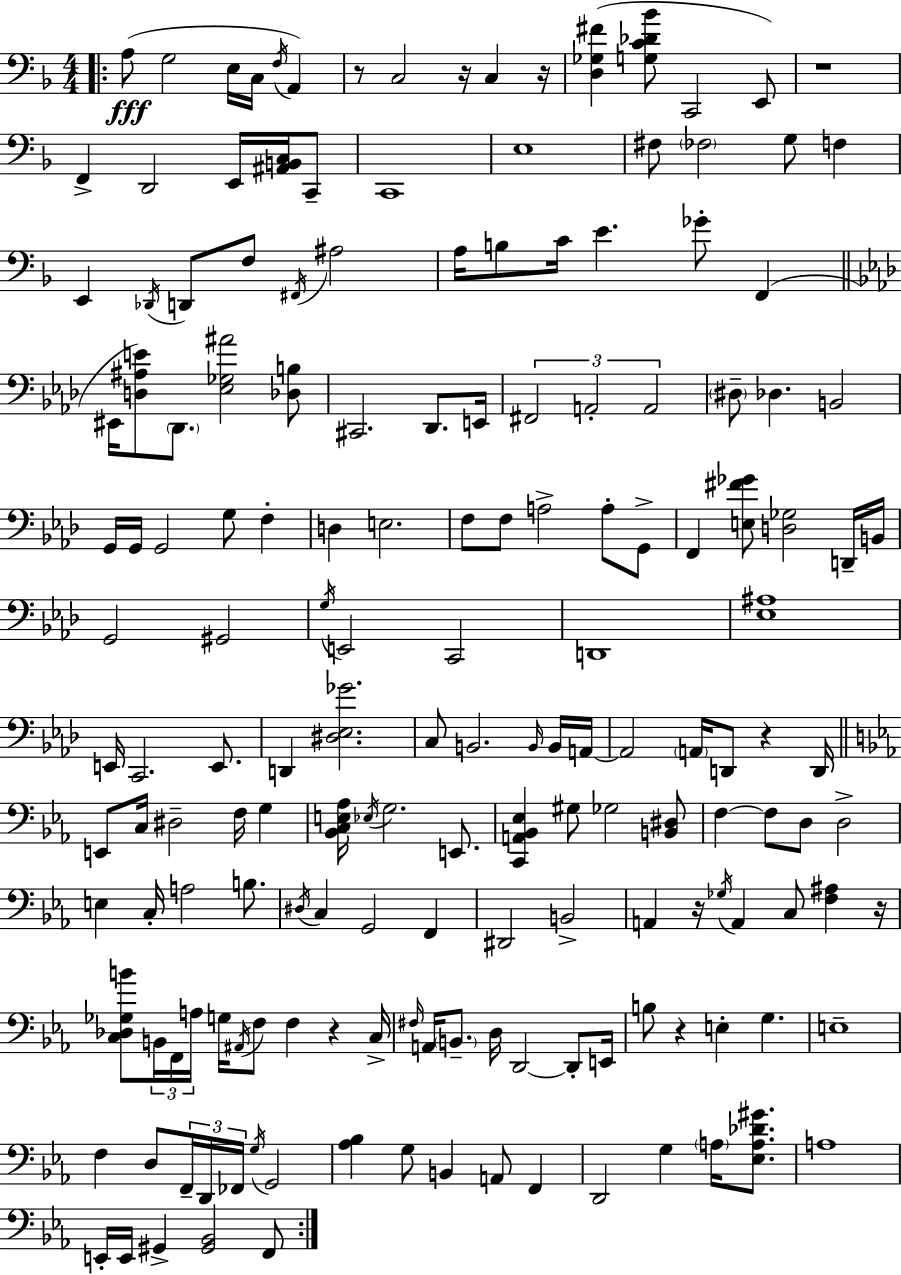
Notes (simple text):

A3/e G3/h E3/s C3/s {F3/s} A2/q R/e C3/h R/s C3/q R/s [D3,Gb3,F#4]/q [G3,C4,Db4,Bb4]/e C2/h E2/e R/w F2/q D2/h E2/s [A#2,B2,C3]/s C2/e C2/w E3/w F#3/e Fb3/h G3/e F3/q E2/q {Db2/s} D2/e F3/e {F#2/s} A#3/h A3/s B3/e C4/s E4/q. Gb4/e F2/q E#2/s [D3,A#3,E4]/e Db2/e. [Eb3,Gb3,A#4]/h [Db3,B3]/e C#2/h. Db2/e. E2/s 3(F#2/h A2/h A2/h) D#3/e Db3/q. B2/h G2/s G2/s G2/h G3/e F3/q D3/q E3/h. F3/e F3/e A3/h A3/e G2/e F2/q [E3,F#4,Gb4]/e [D3,Gb3]/h D2/s B2/s G2/h G#2/h {G3/s} E2/h C2/h D2/w [Eb3,A#3]/w E2/s C2/h. E2/e. D2/q [D#3,Eb3,Gb4]/h. C3/e B2/h. {B2/s} B2/s A2/s A2/h A2/s D2/e R/q D2/s E2/e C3/s D#3/h F3/s G3/q [Bb2,C3,E3,Ab3]/s {Eb3/s} G3/h. E2/e. [C2,A2,Bb2,Eb3]/q G#3/e Gb3/h [B2,D#3]/e F3/q F3/e D3/e D3/h E3/q C3/s A3/h B3/e. {D#3/s} C3/q G2/h F2/q D#2/h B2/h A2/q R/s {Gb3/s} A2/q C3/e [F3,A#3]/q R/s [C3,Db3,Gb3,B4]/e 3(B2/s F2/s A3/s) G3/s {A#2/s} F3/e F3/q R/q C3/s {F#3/s} A2/s B2/e. D3/s D2/h D2/e E2/s B3/e R/q E3/q G3/q. E3/w F3/q D3/e 3(F2/s D2/s Fb2/s) {G3/s} G2/h [Ab3,Bb3]/q G3/e B2/q A2/e F2/q D2/h G3/q A3/s [Eb3,A3,Db4,G#4]/e. A3/w E2/s E2/s G#2/q [G#2,Bb2]/h F2/e